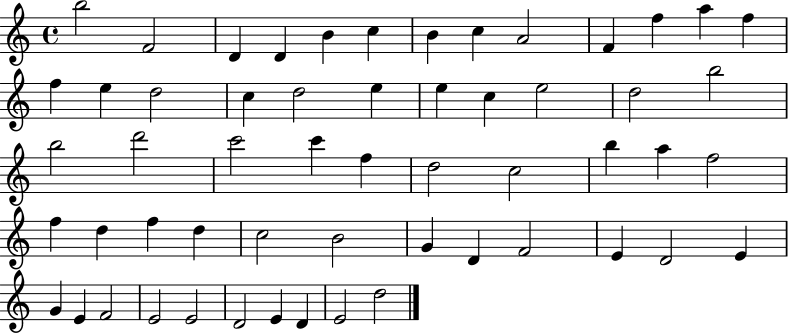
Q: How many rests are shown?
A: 0